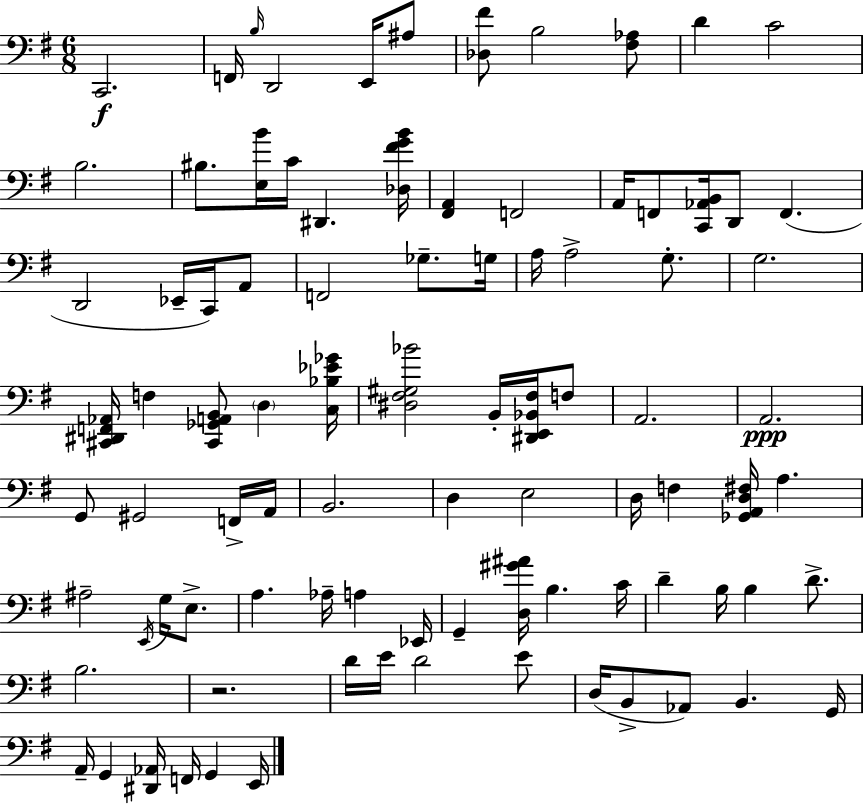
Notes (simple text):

C2/h. F2/s {B3/s} D2/h E2/s A#3/e [Db3,F#4]/e B3/h [F#3,Ab3]/e D4/q C4/h B3/h. B#3/e. [E3,B4]/s C4/s D#2/q. [Db3,F#4,G4,B4]/s [F#2,A2]/q F2/h A2/s F2/e [C2,Ab2,B2]/s D2/e F2/q. D2/h Eb2/s C2/s A2/e F2/h Gb3/e. G3/s A3/s A3/h G3/e. G3/h. [C#2,D#2,F2,Ab2]/s F3/q [C#2,Gb2,A2,B2]/e D3/q [C3,Bb3,Eb4,Gb4]/s [D#3,F#3,G#3,Bb4]/h B2/s [D#2,E2,Bb2,F#3]/s F3/e A2/h. A2/h. G2/e G#2/h F2/s A2/s B2/h. D3/q E3/h D3/s F3/q [Gb2,A2,D3,F#3]/s A3/q. A#3/h {E2/s} G3/s E3/e. A3/q. Ab3/s A3/q Eb2/s G2/q [D3,G#4,A#4]/s B3/q. C4/s D4/q B3/s B3/q D4/e. B3/h. R/h. D4/s E4/s D4/h E4/e D3/s B2/e Ab2/e B2/q. G2/s A2/s G2/q [D#2,Ab2]/s F2/s G2/q E2/s